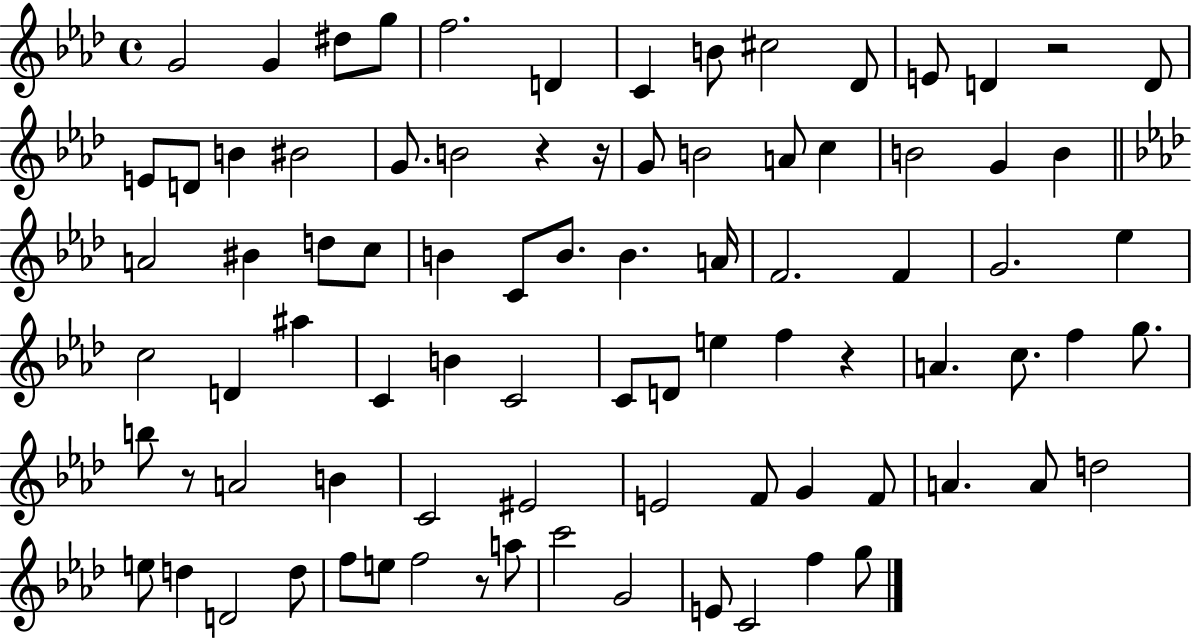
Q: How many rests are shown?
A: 6